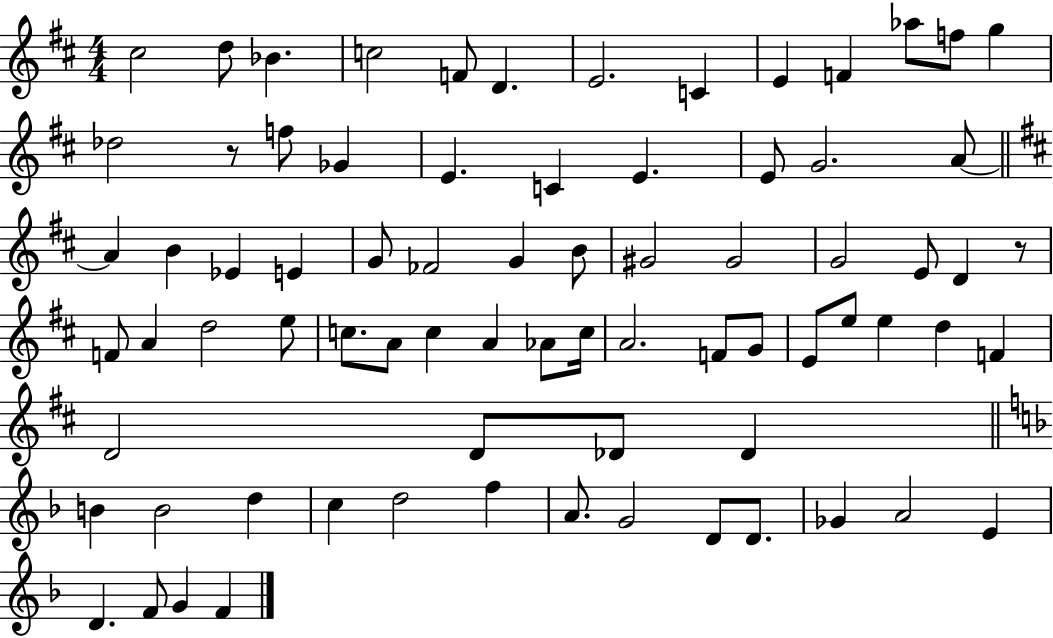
{
  \clef treble
  \numericTimeSignature
  \time 4/4
  \key d \major
  cis''2 d''8 bes'4. | c''2 f'8 d'4. | e'2. c'4 | e'4 f'4 aes''8 f''8 g''4 | \break des''2 r8 f''8 ges'4 | e'4. c'4 e'4. | e'8 g'2. a'8~ | \bar "||" \break \key d \major a'4 b'4 ees'4 e'4 | g'8 fes'2 g'4 b'8 | gis'2 gis'2 | g'2 e'8 d'4 r8 | \break f'8 a'4 d''2 e''8 | c''8. a'8 c''4 a'4 aes'8 c''16 | a'2. f'8 g'8 | e'8 e''8 e''4 d''4 f'4 | \break d'2 d'8 des'8 des'4 | \bar "||" \break \key d \minor b'4 b'2 d''4 | c''4 d''2 f''4 | a'8. g'2 d'8 d'8. | ges'4 a'2 e'4 | \break d'4. f'8 g'4 f'4 | \bar "|."
}